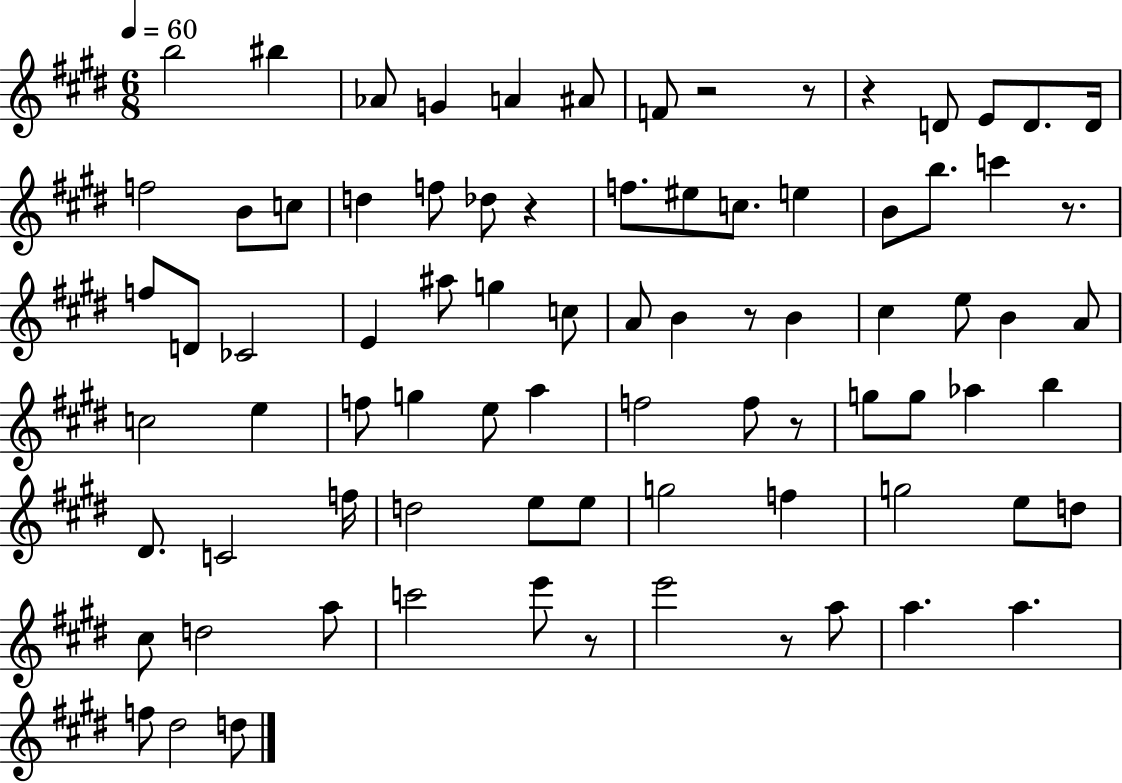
{
  \clef treble
  \numericTimeSignature
  \time 6/8
  \key e \major
  \tempo 4 = 60
  b''2 bis''4 | aes'8 g'4 a'4 ais'8 | f'8 r2 r8 | r4 d'8 e'8 d'8. d'16 | \break f''2 b'8 c''8 | d''4 f''8 des''8 r4 | f''8. eis''8 c''8. e''4 | b'8 b''8. c'''4 r8. | \break f''8 d'8 ces'2 | e'4 ais''8 g''4 c''8 | a'8 b'4 r8 b'4 | cis''4 e''8 b'4 a'8 | \break c''2 e''4 | f''8 g''4 e''8 a''4 | f''2 f''8 r8 | g''8 g''8 aes''4 b''4 | \break dis'8. c'2 f''16 | d''2 e''8 e''8 | g''2 f''4 | g''2 e''8 d''8 | \break cis''8 d''2 a''8 | c'''2 e'''8 r8 | e'''2 r8 a''8 | a''4. a''4. | \break f''8 dis''2 d''8 | \bar "|."
}